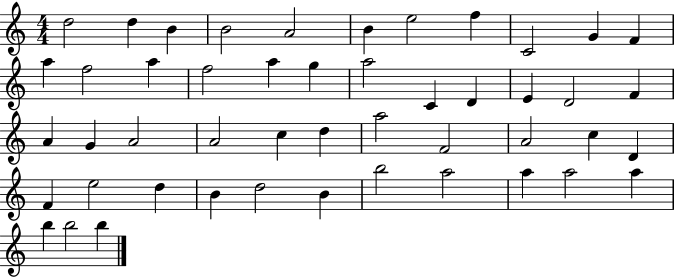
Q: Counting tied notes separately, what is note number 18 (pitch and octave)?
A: A5